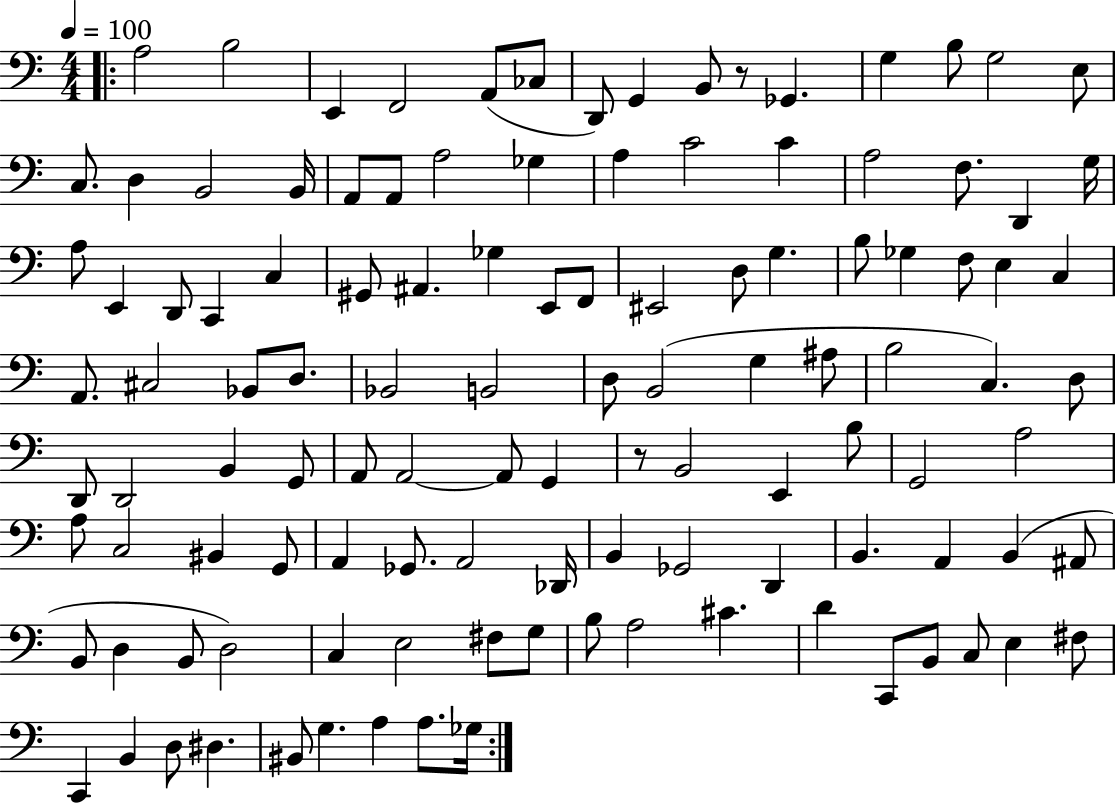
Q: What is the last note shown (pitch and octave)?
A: Gb3